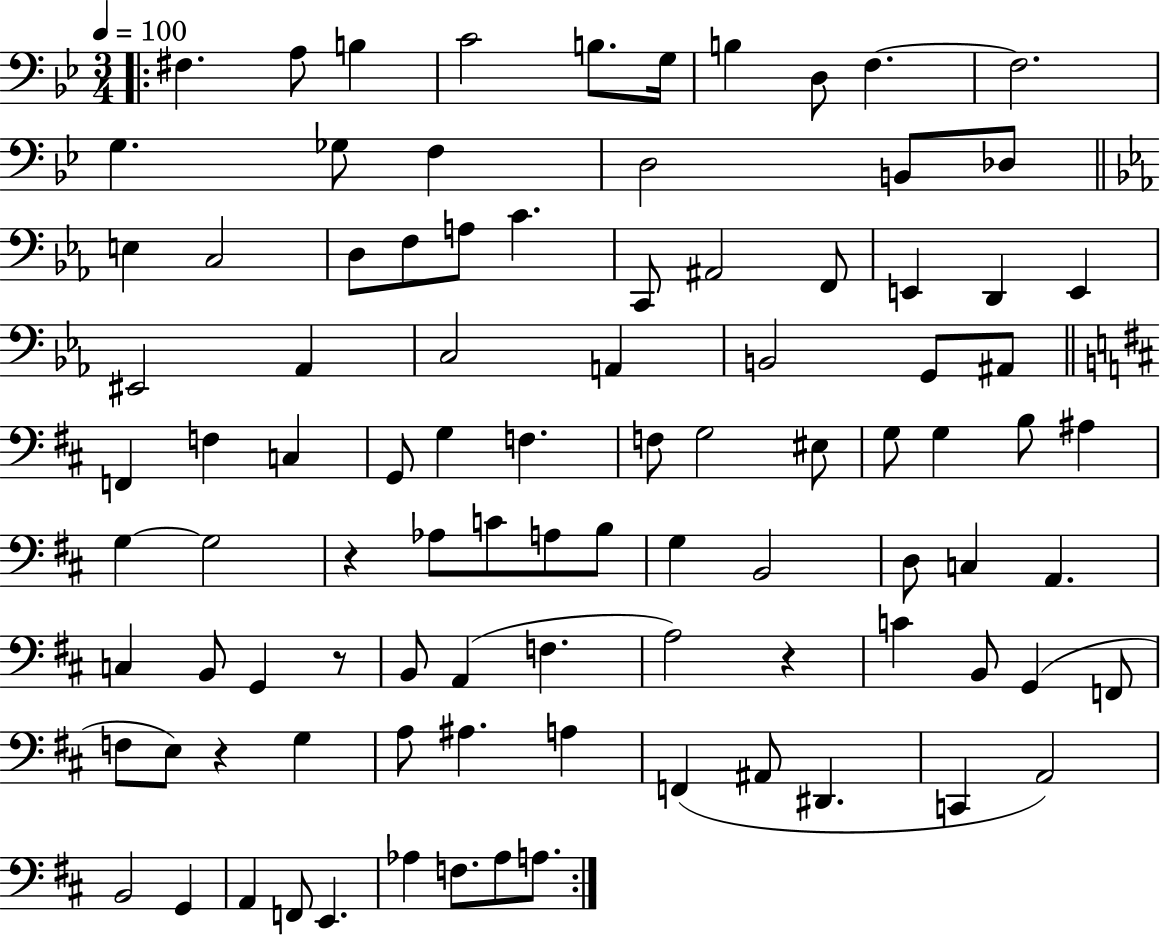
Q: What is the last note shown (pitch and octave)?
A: A3